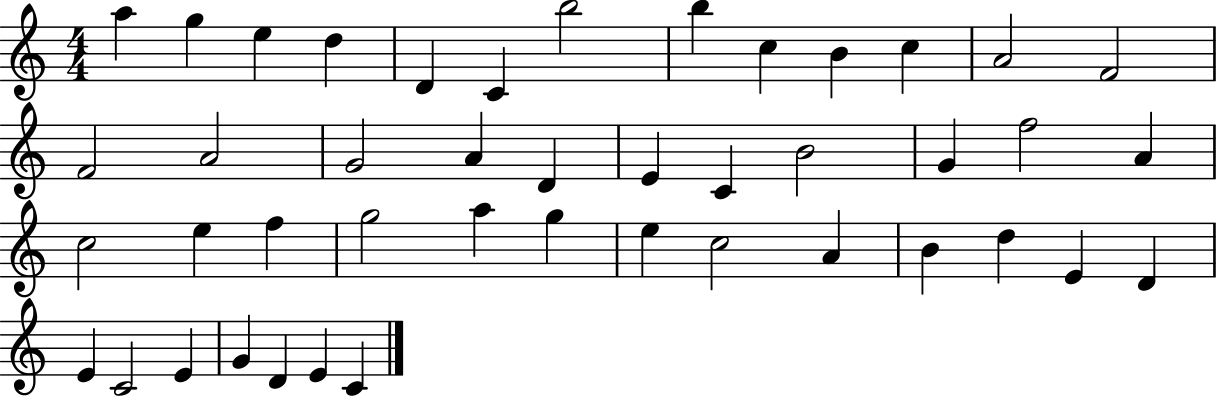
{
  \clef treble
  \numericTimeSignature
  \time 4/4
  \key c \major
  a''4 g''4 e''4 d''4 | d'4 c'4 b''2 | b''4 c''4 b'4 c''4 | a'2 f'2 | \break f'2 a'2 | g'2 a'4 d'4 | e'4 c'4 b'2 | g'4 f''2 a'4 | \break c''2 e''4 f''4 | g''2 a''4 g''4 | e''4 c''2 a'4 | b'4 d''4 e'4 d'4 | \break e'4 c'2 e'4 | g'4 d'4 e'4 c'4 | \bar "|."
}